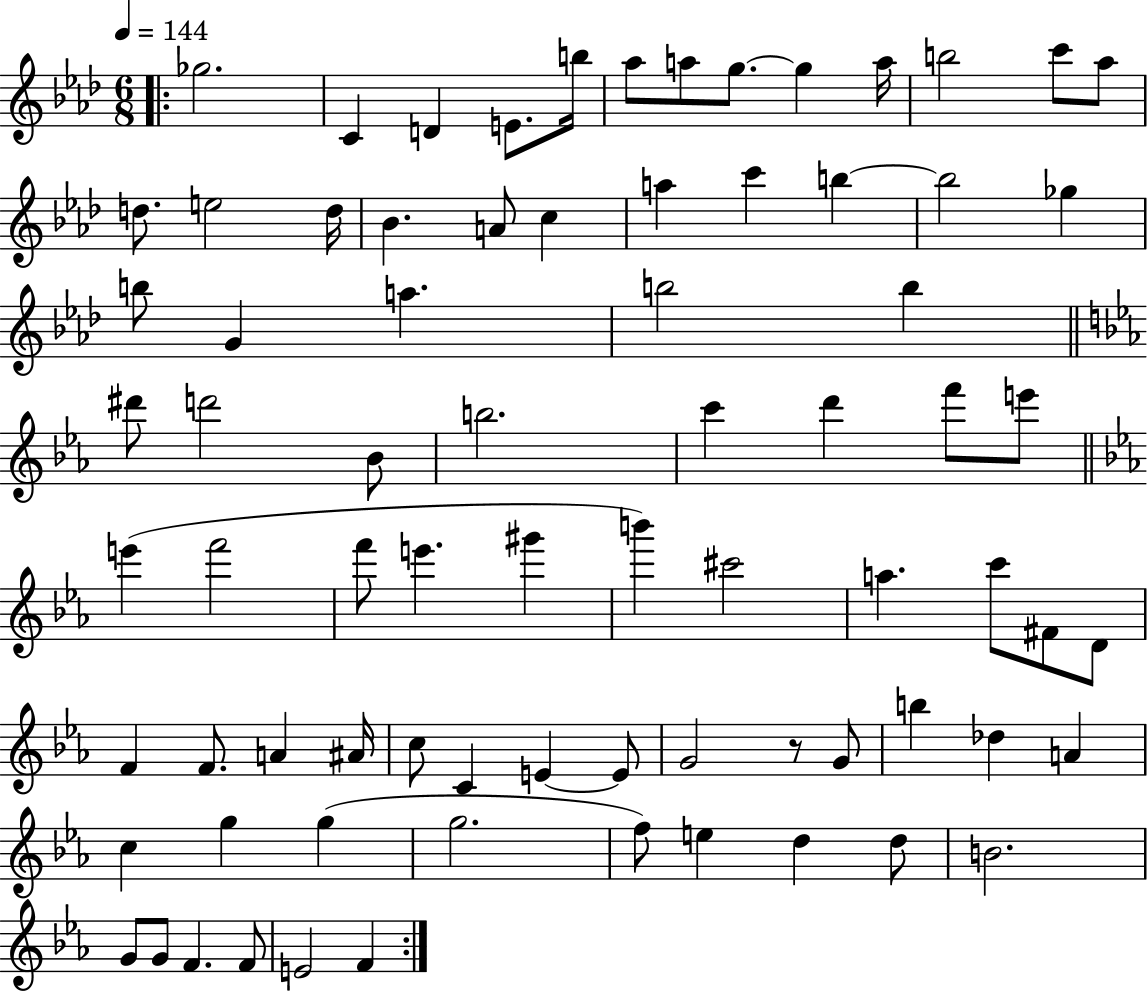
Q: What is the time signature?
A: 6/8